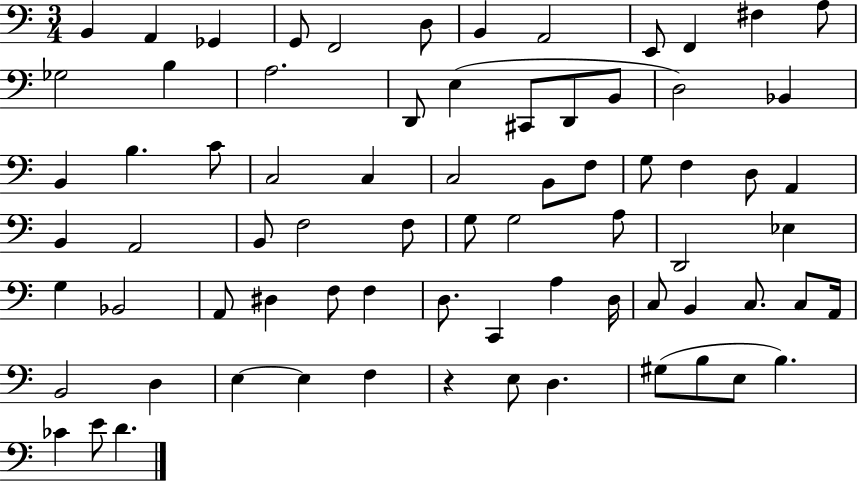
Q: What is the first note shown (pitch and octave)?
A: B2